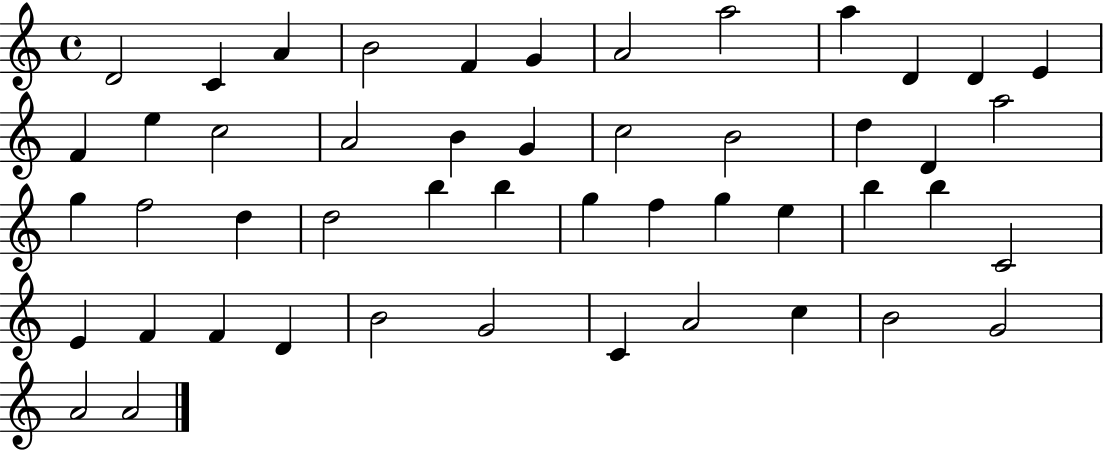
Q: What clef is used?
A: treble